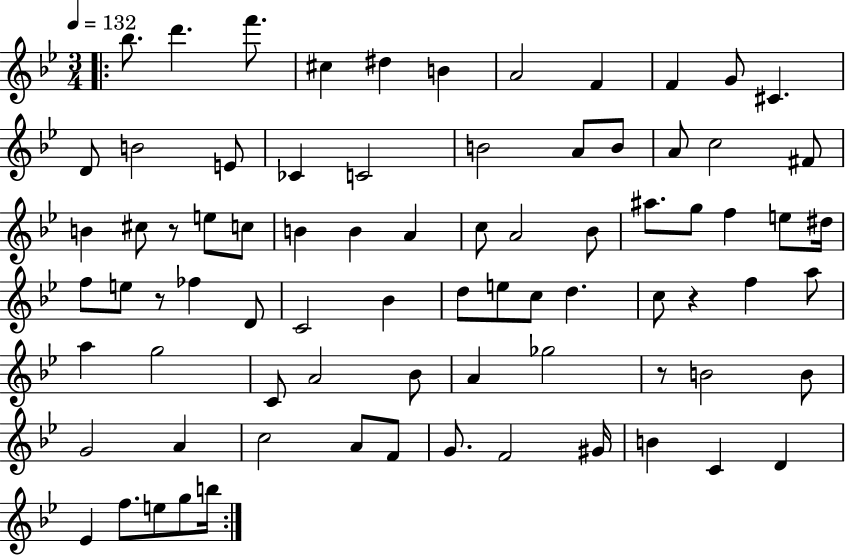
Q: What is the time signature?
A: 3/4